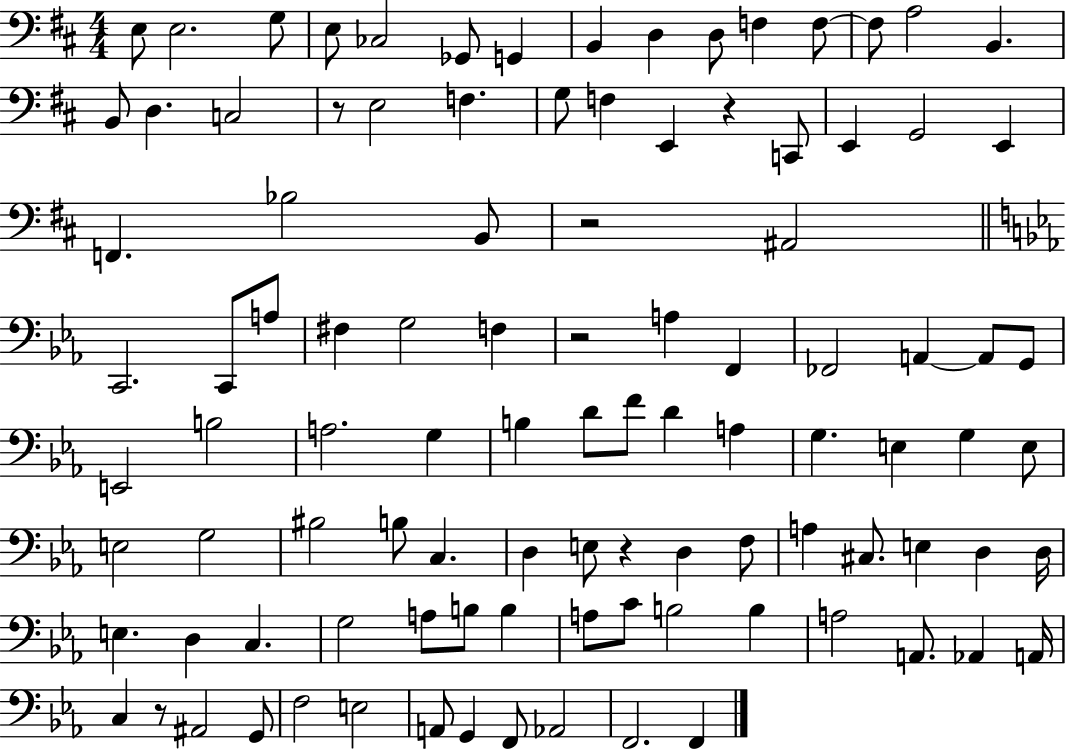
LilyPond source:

{
  \clef bass
  \numericTimeSignature
  \time 4/4
  \key d \major
  e8 e2. g8 | e8 ces2 ges,8 g,4 | b,4 d4 d8 f4 f8~ | f8 a2 b,4. | \break b,8 d4. c2 | r8 e2 f4. | g8 f4 e,4 r4 c,8 | e,4 g,2 e,4 | \break f,4. bes2 b,8 | r2 ais,2 | \bar "||" \break \key c \minor c,2. c,8 a8 | fis4 g2 f4 | r2 a4 f,4 | fes,2 a,4~ a,8 g,8 | \break e,2 b2 | a2. g4 | b4 d'8 f'8 d'4 a4 | g4. e4 g4 e8 | \break e2 g2 | bis2 b8 c4. | d4 e8 r4 d4 f8 | a4 cis8. e4 d4 d16 | \break e4. d4 c4. | g2 a8 b8 b4 | a8 c'8 b2 b4 | a2 a,8. aes,4 a,16 | \break c4 r8 ais,2 g,8 | f2 e2 | a,8 g,4 f,8 aes,2 | f,2. f,4 | \break \bar "|."
}